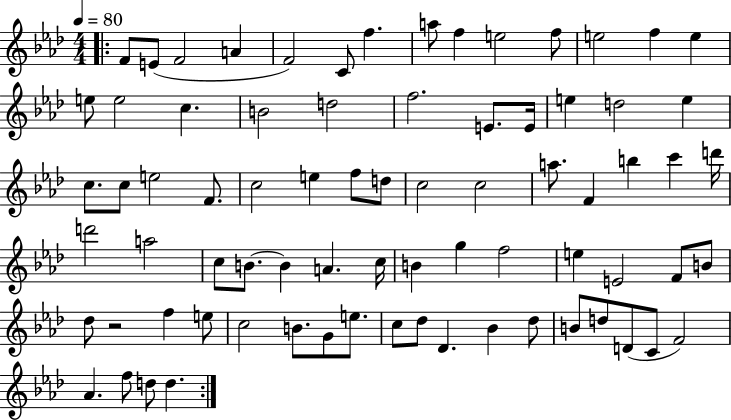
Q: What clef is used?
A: treble